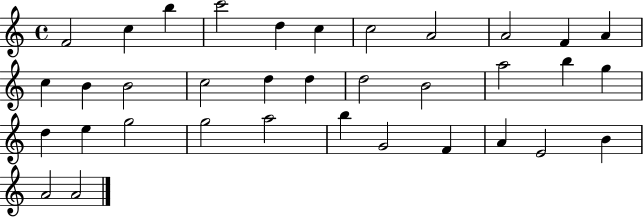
{
  \clef treble
  \time 4/4
  \defaultTimeSignature
  \key c \major
  f'2 c''4 b''4 | c'''2 d''4 c''4 | c''2 a'2 | a'2 f'4 a'4 | \break c''4 b'4 b'2 | c''2 d''4 d''4 | d''2 b'2 | a''2 b''4 g''4 | \break d''4 e''4 g''2 | g''2 a''2 | b''4 g'2 f'4 | a'4 e'2 b'4 | \break a'2 a'2 | \bar "|."
}